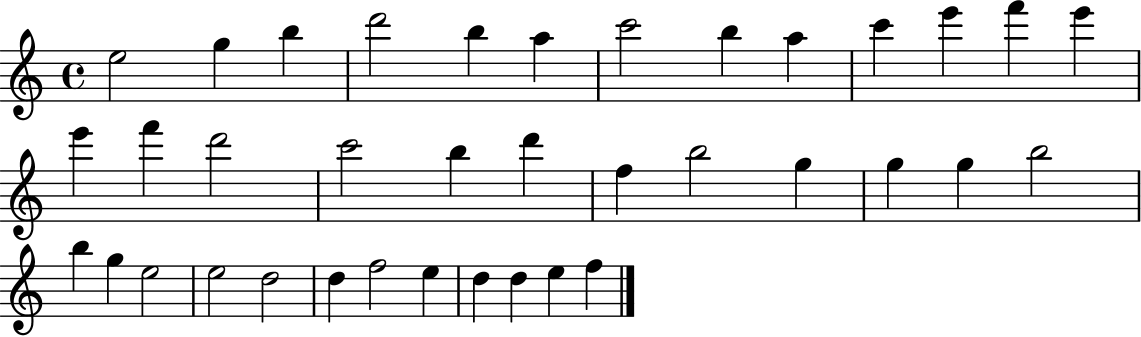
{
  \clef treble
  \time 4/4
  \defaultTimeSignature
  \key c \major
  e''2 g''4 b''4 | d'''2 b''4 a''4 | c'''2 b''4 a''4 | c'''4 e'''4 f'''4 e'''4 | \break e'''4 f'''4 d'''2 | c'''2 b''4 d'''4 | f''4 b''2 g''4 | g''4 g''4 b''2 | \break b''4 g''4 e''2 | e''2 d''2 | d''4 f''2 e''4 | d''4 d''4 e''4 f''4 | \break \bar "|."
}